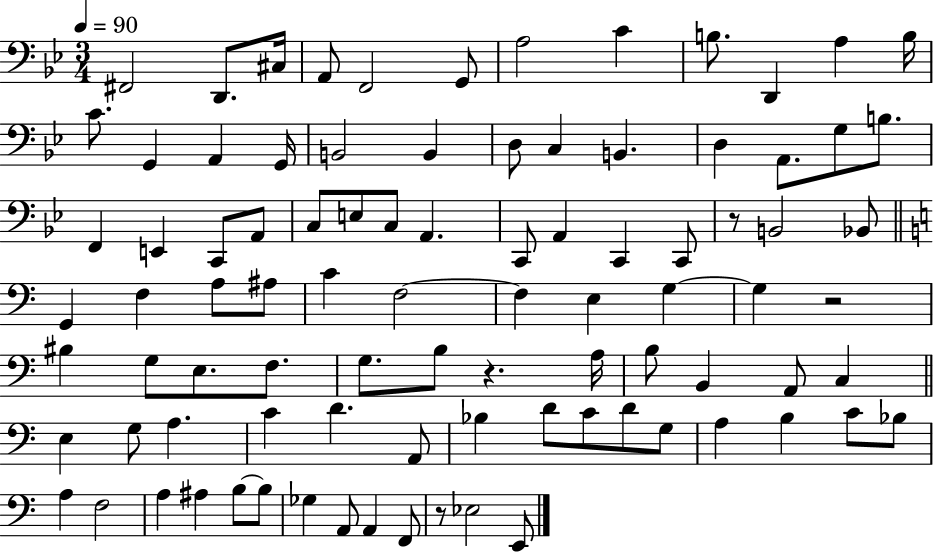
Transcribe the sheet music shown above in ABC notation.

X:1
T:
M:3/4
L:1/8
Q:1/4=90
K:Bb clef=bass
^F,,4 D,,3/2 ^C,/2 | A,, F,,4 G,, | A,4 C2 | =B,3/2 D,,2 A,2 =B,/2 |
C3/2 G,,2 A,,2 G,,/2 | =B,,4 =B,,2 | D, C,2 =B,,3 | D,2 A,,3/2 G, =B,3/2 |
F,,2 =E,,2 C,, A,, | C, =E, C, A,,3 | C,, A,,2 C,,2 C,, | z =B,,4 _B,, ||
K:Am clef=bass
G,,2 F,2 A, ^A, | C2 F,4- | F,2 E,2 G,2- | G,2 z4 |
^B,2 G, E,3/2 F,3/2 | G,3/2 B, z3 A,/2 | B, B,,2 A,, C,2 ||
K:C clef=bass
E,2 G, A,3 | C2 D3 A,, | _B,2 D C D G, | A,2 B,2 C _B, |
A,2 F,4 | A,2 ^A,2 B,- B, | _G,2 A,, A,,2 F,, | z _E,4 =E,, |]